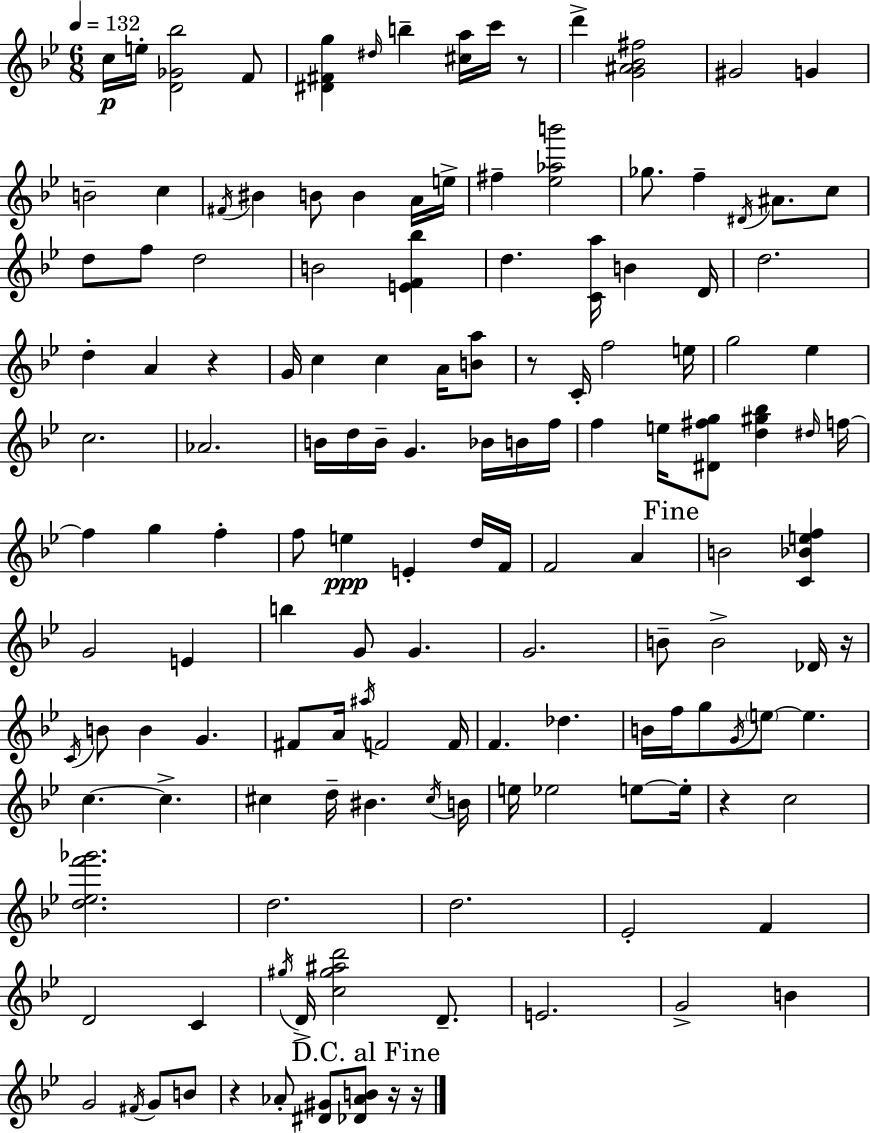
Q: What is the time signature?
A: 6/8